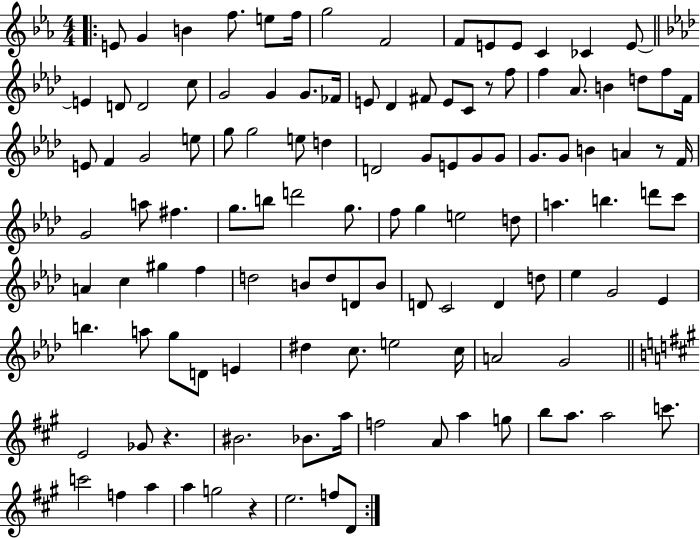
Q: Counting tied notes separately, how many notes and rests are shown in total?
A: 119